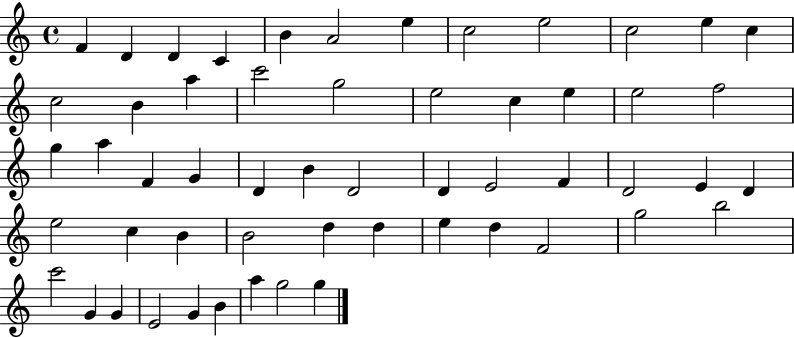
{
  \clef treble
  \time 4/4
  \defaultTimeSignature
  \key c \major
  f'4 d'4 d'4 c'4 | b'4 a'2 e''4 | c''2 e''2 | c''2 e''4 c''4 | \break c''2 b'4 a''4 | c'''2 g''2 | e''2 c''4 e''4 | e''2 f''2 | \break g''4 a''4 f'4 g'4 | d'4 b'4 d'2 | d'4 e'2 f'4 | d'2 e'4 d'4 | \break e''2 c''4 b'4 | b'2 d''4 d''4 | e''4 d''4 f'2 | g''2 b''2 | \break c'''2 g'4 g'4 | e'2 g'4 b'4 | a''4 g''2 g''4 | \bar "|."
}